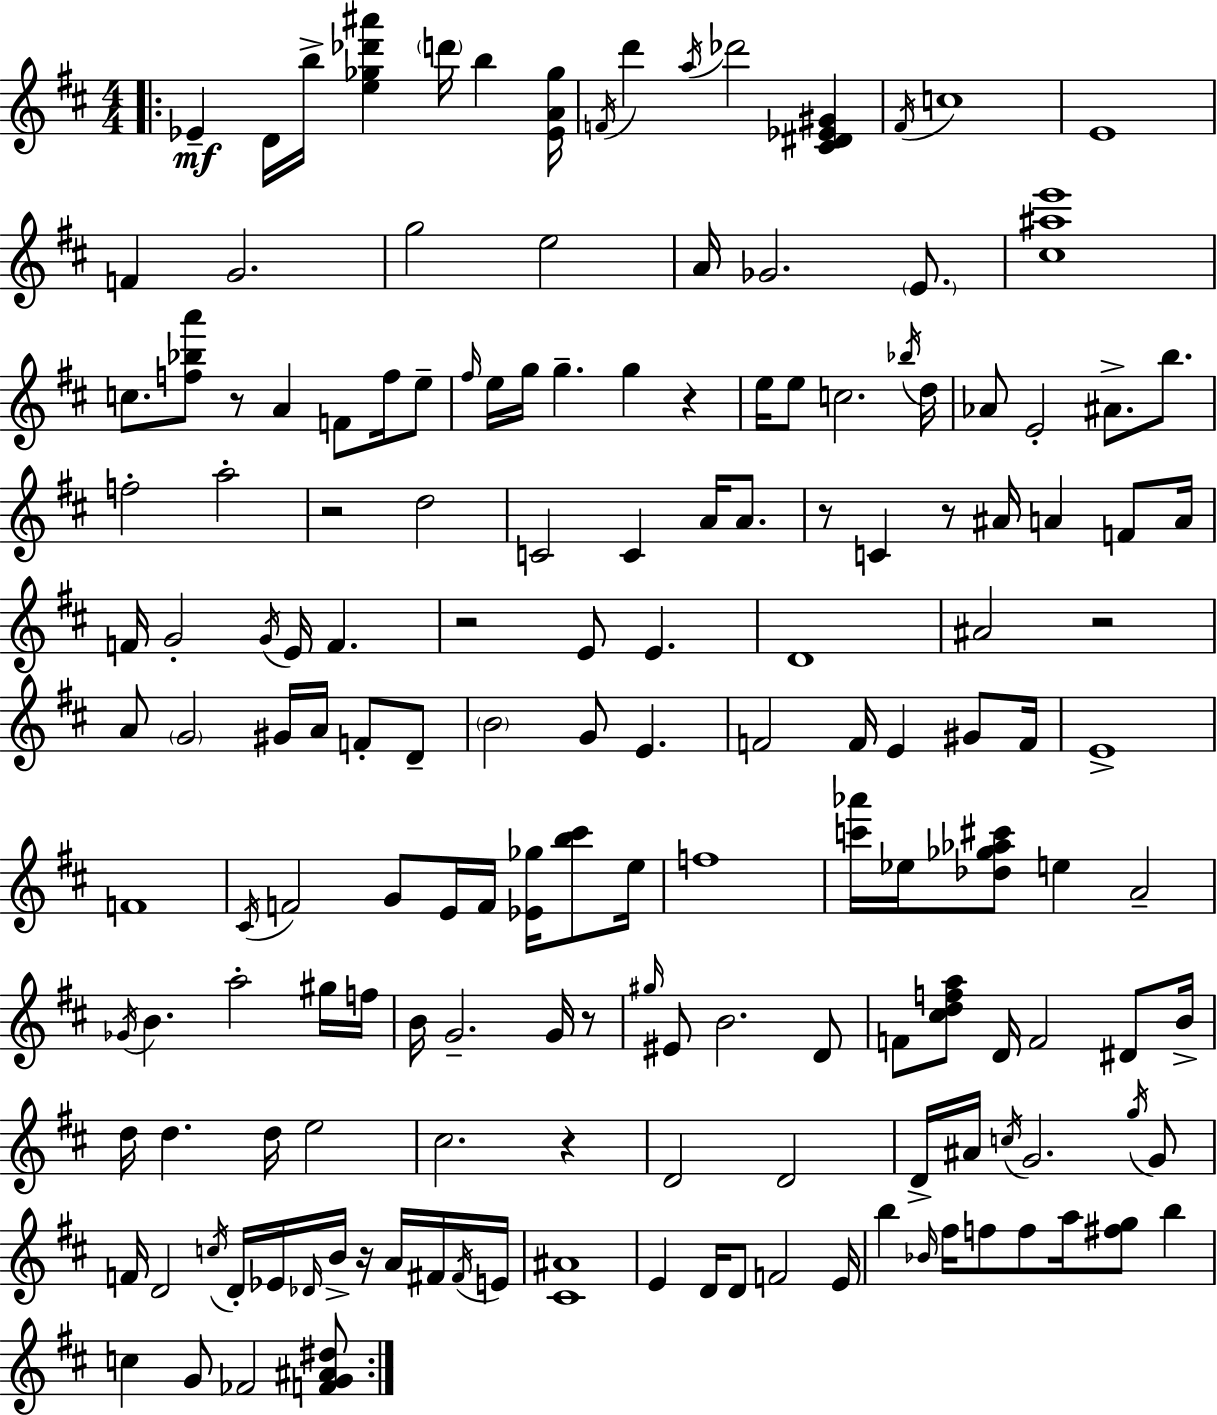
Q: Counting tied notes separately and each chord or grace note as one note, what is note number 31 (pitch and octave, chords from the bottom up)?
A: E5